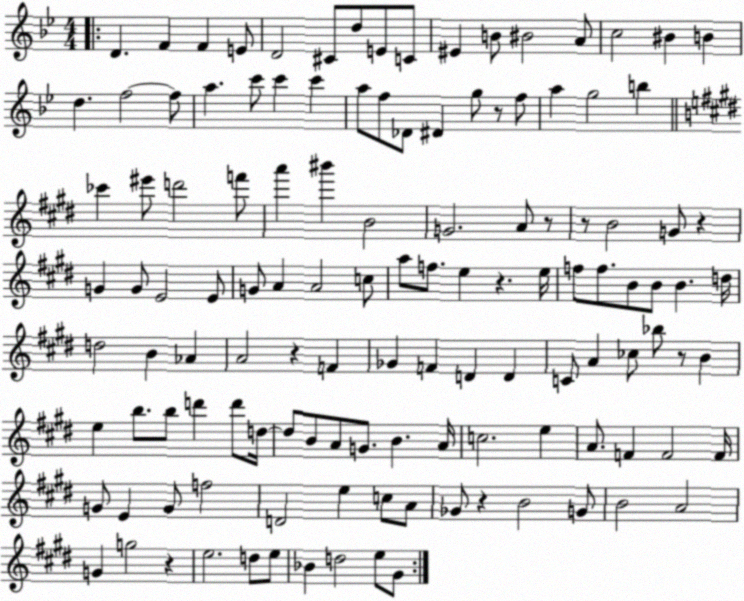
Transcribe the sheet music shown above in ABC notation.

X:1
T:
M:4/4
L:1/8
K:Bb
|: D3 F2 F2 =E | D4 ^C d =E =C | ^E2 =B ^B4 A | c4 ^B2 =B2 |
d3 f4- f | a3 c' c'2 c'2 | a f _D ^D2 g z f | a2 g4 =b2 ||
K:E
_c'2 ^e' =d'4 =f' | a'2 ^b'2 =B4 | =G6 A z | z B4 =G z2 |
=G2 =G E4 E | =G A2 A4 =c | a =f3/2 e2 z3 e/2 | =f =f3/2 B B B3 =d/2 |
=d4 B2 _A2 | A4 z2 =F2 | _G2 =F2 =D2 =D2 | =C A2 _c _b z =B2 |
e2 b3/2 b =d'2 =d' =d/2- | =d B A =G3/2 B3 A/2 | =c6 e2 | A3/2 =F2 =F4 =F/2 |
=G E2 =G =f4 | =D4 e2 =c A | _G z2 B4 =G | B4 A4 |
=G2 =g4 z2 | e6 =d e | _B2 =d4 e G :|